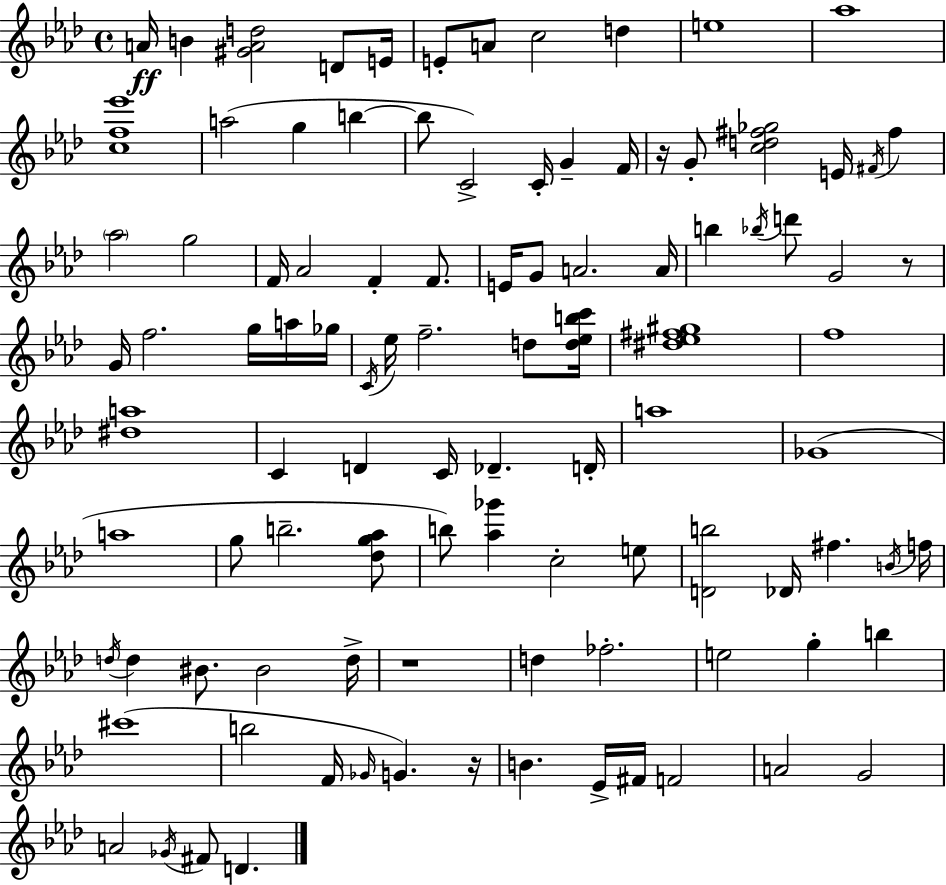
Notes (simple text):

A4/s B4/q [G#4,A4,D5]/h D4/e E4/s E4/e A4/e C5/h D5/q E5/w Ab5/w [C5,F5,Eb6]/w A5/h G5/q B5/q B5/e C4/h C4/s G4/q F4/s R/s G4/e [C5,D5,F#5,Gb5]/h E4/s {F#4/s} F#5/q Ab5/h G5/h F4/s Ab4/h F4/q F4/e. E4/s G4/e A4/h. A4/s B5/q {Bb5/s} D6/e G4/h R/e G4/s F5/h. G5/s A5/s Gb5/s {C4/s} Eb5/s F5/h. D5/e [D5,Eb5,B5,C6]/s [D#5,Eb5,F#5,G#5]/w F5/w [D#5,A5]/w C4/q D4/q C4/s Db4/q. D4/s A5/w Gb4/w A5/w G5/e B5/h. [Db5,G5,Ab5]/e B5/e [Ab5,Gb6]/q C5/h E5/e [D4,B5]/h Db4/s F#5/q. {B4/s} F5/s {D5/s} D5/q B#4/e. B#4/h D5/s R/w D5/q Fb5/h. E5/h G5/q B5/q C#6/w B5/h F4/s {Gb4/s} G4/q. R/s B4/q. Eb4/s F#4/s F4/h A4/h G4/h A4/h {Gb4/s} F#4/e D4/q.